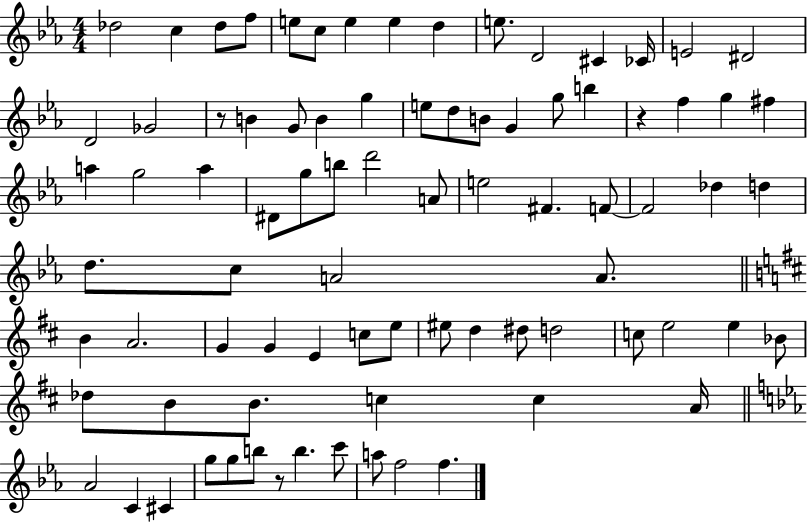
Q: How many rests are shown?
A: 3